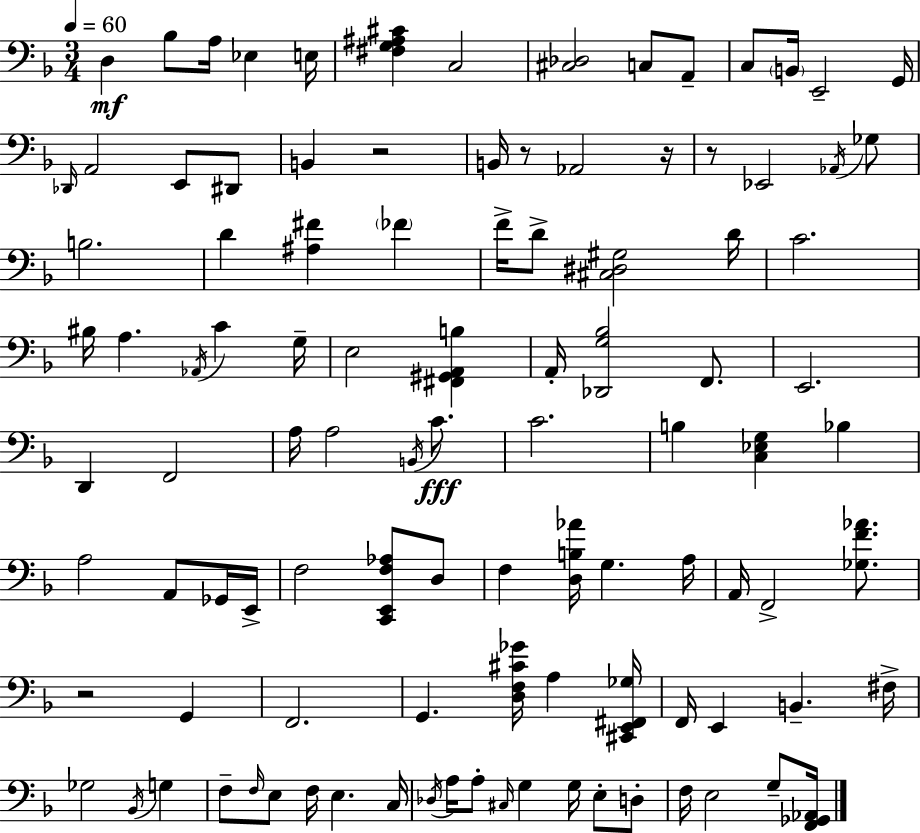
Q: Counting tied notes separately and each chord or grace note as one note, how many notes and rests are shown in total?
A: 104